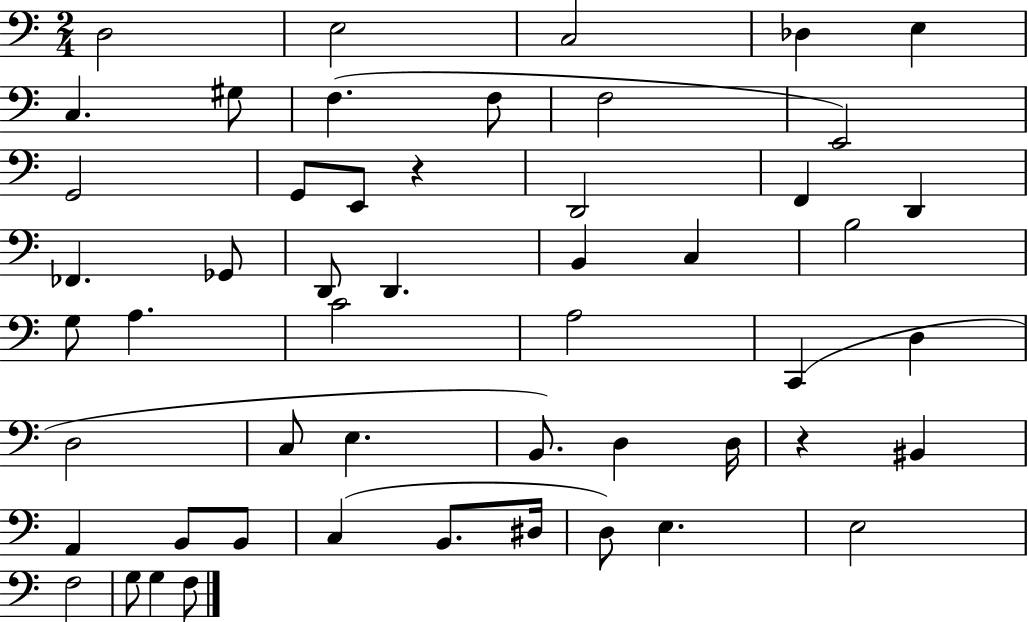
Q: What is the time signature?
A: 2/4